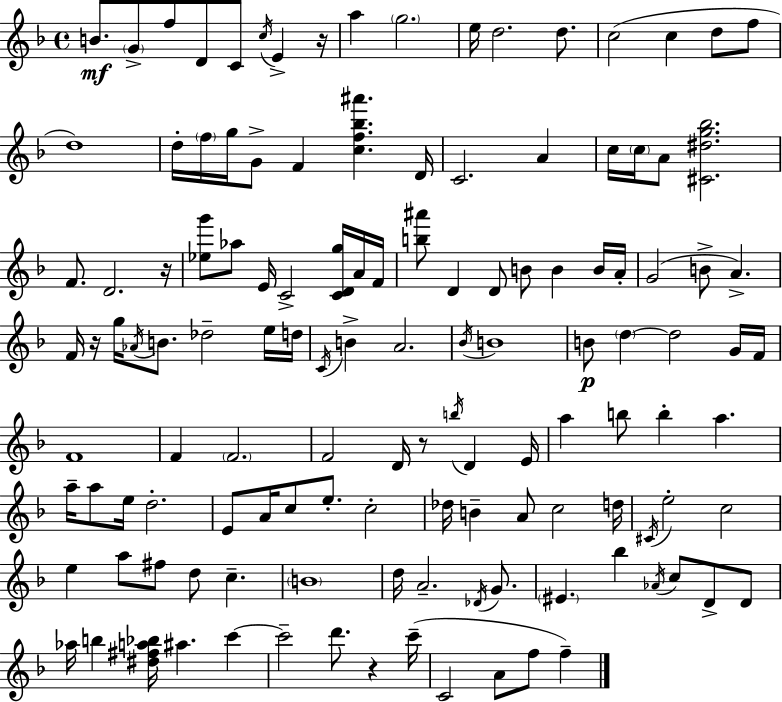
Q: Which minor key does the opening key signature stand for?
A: D minor